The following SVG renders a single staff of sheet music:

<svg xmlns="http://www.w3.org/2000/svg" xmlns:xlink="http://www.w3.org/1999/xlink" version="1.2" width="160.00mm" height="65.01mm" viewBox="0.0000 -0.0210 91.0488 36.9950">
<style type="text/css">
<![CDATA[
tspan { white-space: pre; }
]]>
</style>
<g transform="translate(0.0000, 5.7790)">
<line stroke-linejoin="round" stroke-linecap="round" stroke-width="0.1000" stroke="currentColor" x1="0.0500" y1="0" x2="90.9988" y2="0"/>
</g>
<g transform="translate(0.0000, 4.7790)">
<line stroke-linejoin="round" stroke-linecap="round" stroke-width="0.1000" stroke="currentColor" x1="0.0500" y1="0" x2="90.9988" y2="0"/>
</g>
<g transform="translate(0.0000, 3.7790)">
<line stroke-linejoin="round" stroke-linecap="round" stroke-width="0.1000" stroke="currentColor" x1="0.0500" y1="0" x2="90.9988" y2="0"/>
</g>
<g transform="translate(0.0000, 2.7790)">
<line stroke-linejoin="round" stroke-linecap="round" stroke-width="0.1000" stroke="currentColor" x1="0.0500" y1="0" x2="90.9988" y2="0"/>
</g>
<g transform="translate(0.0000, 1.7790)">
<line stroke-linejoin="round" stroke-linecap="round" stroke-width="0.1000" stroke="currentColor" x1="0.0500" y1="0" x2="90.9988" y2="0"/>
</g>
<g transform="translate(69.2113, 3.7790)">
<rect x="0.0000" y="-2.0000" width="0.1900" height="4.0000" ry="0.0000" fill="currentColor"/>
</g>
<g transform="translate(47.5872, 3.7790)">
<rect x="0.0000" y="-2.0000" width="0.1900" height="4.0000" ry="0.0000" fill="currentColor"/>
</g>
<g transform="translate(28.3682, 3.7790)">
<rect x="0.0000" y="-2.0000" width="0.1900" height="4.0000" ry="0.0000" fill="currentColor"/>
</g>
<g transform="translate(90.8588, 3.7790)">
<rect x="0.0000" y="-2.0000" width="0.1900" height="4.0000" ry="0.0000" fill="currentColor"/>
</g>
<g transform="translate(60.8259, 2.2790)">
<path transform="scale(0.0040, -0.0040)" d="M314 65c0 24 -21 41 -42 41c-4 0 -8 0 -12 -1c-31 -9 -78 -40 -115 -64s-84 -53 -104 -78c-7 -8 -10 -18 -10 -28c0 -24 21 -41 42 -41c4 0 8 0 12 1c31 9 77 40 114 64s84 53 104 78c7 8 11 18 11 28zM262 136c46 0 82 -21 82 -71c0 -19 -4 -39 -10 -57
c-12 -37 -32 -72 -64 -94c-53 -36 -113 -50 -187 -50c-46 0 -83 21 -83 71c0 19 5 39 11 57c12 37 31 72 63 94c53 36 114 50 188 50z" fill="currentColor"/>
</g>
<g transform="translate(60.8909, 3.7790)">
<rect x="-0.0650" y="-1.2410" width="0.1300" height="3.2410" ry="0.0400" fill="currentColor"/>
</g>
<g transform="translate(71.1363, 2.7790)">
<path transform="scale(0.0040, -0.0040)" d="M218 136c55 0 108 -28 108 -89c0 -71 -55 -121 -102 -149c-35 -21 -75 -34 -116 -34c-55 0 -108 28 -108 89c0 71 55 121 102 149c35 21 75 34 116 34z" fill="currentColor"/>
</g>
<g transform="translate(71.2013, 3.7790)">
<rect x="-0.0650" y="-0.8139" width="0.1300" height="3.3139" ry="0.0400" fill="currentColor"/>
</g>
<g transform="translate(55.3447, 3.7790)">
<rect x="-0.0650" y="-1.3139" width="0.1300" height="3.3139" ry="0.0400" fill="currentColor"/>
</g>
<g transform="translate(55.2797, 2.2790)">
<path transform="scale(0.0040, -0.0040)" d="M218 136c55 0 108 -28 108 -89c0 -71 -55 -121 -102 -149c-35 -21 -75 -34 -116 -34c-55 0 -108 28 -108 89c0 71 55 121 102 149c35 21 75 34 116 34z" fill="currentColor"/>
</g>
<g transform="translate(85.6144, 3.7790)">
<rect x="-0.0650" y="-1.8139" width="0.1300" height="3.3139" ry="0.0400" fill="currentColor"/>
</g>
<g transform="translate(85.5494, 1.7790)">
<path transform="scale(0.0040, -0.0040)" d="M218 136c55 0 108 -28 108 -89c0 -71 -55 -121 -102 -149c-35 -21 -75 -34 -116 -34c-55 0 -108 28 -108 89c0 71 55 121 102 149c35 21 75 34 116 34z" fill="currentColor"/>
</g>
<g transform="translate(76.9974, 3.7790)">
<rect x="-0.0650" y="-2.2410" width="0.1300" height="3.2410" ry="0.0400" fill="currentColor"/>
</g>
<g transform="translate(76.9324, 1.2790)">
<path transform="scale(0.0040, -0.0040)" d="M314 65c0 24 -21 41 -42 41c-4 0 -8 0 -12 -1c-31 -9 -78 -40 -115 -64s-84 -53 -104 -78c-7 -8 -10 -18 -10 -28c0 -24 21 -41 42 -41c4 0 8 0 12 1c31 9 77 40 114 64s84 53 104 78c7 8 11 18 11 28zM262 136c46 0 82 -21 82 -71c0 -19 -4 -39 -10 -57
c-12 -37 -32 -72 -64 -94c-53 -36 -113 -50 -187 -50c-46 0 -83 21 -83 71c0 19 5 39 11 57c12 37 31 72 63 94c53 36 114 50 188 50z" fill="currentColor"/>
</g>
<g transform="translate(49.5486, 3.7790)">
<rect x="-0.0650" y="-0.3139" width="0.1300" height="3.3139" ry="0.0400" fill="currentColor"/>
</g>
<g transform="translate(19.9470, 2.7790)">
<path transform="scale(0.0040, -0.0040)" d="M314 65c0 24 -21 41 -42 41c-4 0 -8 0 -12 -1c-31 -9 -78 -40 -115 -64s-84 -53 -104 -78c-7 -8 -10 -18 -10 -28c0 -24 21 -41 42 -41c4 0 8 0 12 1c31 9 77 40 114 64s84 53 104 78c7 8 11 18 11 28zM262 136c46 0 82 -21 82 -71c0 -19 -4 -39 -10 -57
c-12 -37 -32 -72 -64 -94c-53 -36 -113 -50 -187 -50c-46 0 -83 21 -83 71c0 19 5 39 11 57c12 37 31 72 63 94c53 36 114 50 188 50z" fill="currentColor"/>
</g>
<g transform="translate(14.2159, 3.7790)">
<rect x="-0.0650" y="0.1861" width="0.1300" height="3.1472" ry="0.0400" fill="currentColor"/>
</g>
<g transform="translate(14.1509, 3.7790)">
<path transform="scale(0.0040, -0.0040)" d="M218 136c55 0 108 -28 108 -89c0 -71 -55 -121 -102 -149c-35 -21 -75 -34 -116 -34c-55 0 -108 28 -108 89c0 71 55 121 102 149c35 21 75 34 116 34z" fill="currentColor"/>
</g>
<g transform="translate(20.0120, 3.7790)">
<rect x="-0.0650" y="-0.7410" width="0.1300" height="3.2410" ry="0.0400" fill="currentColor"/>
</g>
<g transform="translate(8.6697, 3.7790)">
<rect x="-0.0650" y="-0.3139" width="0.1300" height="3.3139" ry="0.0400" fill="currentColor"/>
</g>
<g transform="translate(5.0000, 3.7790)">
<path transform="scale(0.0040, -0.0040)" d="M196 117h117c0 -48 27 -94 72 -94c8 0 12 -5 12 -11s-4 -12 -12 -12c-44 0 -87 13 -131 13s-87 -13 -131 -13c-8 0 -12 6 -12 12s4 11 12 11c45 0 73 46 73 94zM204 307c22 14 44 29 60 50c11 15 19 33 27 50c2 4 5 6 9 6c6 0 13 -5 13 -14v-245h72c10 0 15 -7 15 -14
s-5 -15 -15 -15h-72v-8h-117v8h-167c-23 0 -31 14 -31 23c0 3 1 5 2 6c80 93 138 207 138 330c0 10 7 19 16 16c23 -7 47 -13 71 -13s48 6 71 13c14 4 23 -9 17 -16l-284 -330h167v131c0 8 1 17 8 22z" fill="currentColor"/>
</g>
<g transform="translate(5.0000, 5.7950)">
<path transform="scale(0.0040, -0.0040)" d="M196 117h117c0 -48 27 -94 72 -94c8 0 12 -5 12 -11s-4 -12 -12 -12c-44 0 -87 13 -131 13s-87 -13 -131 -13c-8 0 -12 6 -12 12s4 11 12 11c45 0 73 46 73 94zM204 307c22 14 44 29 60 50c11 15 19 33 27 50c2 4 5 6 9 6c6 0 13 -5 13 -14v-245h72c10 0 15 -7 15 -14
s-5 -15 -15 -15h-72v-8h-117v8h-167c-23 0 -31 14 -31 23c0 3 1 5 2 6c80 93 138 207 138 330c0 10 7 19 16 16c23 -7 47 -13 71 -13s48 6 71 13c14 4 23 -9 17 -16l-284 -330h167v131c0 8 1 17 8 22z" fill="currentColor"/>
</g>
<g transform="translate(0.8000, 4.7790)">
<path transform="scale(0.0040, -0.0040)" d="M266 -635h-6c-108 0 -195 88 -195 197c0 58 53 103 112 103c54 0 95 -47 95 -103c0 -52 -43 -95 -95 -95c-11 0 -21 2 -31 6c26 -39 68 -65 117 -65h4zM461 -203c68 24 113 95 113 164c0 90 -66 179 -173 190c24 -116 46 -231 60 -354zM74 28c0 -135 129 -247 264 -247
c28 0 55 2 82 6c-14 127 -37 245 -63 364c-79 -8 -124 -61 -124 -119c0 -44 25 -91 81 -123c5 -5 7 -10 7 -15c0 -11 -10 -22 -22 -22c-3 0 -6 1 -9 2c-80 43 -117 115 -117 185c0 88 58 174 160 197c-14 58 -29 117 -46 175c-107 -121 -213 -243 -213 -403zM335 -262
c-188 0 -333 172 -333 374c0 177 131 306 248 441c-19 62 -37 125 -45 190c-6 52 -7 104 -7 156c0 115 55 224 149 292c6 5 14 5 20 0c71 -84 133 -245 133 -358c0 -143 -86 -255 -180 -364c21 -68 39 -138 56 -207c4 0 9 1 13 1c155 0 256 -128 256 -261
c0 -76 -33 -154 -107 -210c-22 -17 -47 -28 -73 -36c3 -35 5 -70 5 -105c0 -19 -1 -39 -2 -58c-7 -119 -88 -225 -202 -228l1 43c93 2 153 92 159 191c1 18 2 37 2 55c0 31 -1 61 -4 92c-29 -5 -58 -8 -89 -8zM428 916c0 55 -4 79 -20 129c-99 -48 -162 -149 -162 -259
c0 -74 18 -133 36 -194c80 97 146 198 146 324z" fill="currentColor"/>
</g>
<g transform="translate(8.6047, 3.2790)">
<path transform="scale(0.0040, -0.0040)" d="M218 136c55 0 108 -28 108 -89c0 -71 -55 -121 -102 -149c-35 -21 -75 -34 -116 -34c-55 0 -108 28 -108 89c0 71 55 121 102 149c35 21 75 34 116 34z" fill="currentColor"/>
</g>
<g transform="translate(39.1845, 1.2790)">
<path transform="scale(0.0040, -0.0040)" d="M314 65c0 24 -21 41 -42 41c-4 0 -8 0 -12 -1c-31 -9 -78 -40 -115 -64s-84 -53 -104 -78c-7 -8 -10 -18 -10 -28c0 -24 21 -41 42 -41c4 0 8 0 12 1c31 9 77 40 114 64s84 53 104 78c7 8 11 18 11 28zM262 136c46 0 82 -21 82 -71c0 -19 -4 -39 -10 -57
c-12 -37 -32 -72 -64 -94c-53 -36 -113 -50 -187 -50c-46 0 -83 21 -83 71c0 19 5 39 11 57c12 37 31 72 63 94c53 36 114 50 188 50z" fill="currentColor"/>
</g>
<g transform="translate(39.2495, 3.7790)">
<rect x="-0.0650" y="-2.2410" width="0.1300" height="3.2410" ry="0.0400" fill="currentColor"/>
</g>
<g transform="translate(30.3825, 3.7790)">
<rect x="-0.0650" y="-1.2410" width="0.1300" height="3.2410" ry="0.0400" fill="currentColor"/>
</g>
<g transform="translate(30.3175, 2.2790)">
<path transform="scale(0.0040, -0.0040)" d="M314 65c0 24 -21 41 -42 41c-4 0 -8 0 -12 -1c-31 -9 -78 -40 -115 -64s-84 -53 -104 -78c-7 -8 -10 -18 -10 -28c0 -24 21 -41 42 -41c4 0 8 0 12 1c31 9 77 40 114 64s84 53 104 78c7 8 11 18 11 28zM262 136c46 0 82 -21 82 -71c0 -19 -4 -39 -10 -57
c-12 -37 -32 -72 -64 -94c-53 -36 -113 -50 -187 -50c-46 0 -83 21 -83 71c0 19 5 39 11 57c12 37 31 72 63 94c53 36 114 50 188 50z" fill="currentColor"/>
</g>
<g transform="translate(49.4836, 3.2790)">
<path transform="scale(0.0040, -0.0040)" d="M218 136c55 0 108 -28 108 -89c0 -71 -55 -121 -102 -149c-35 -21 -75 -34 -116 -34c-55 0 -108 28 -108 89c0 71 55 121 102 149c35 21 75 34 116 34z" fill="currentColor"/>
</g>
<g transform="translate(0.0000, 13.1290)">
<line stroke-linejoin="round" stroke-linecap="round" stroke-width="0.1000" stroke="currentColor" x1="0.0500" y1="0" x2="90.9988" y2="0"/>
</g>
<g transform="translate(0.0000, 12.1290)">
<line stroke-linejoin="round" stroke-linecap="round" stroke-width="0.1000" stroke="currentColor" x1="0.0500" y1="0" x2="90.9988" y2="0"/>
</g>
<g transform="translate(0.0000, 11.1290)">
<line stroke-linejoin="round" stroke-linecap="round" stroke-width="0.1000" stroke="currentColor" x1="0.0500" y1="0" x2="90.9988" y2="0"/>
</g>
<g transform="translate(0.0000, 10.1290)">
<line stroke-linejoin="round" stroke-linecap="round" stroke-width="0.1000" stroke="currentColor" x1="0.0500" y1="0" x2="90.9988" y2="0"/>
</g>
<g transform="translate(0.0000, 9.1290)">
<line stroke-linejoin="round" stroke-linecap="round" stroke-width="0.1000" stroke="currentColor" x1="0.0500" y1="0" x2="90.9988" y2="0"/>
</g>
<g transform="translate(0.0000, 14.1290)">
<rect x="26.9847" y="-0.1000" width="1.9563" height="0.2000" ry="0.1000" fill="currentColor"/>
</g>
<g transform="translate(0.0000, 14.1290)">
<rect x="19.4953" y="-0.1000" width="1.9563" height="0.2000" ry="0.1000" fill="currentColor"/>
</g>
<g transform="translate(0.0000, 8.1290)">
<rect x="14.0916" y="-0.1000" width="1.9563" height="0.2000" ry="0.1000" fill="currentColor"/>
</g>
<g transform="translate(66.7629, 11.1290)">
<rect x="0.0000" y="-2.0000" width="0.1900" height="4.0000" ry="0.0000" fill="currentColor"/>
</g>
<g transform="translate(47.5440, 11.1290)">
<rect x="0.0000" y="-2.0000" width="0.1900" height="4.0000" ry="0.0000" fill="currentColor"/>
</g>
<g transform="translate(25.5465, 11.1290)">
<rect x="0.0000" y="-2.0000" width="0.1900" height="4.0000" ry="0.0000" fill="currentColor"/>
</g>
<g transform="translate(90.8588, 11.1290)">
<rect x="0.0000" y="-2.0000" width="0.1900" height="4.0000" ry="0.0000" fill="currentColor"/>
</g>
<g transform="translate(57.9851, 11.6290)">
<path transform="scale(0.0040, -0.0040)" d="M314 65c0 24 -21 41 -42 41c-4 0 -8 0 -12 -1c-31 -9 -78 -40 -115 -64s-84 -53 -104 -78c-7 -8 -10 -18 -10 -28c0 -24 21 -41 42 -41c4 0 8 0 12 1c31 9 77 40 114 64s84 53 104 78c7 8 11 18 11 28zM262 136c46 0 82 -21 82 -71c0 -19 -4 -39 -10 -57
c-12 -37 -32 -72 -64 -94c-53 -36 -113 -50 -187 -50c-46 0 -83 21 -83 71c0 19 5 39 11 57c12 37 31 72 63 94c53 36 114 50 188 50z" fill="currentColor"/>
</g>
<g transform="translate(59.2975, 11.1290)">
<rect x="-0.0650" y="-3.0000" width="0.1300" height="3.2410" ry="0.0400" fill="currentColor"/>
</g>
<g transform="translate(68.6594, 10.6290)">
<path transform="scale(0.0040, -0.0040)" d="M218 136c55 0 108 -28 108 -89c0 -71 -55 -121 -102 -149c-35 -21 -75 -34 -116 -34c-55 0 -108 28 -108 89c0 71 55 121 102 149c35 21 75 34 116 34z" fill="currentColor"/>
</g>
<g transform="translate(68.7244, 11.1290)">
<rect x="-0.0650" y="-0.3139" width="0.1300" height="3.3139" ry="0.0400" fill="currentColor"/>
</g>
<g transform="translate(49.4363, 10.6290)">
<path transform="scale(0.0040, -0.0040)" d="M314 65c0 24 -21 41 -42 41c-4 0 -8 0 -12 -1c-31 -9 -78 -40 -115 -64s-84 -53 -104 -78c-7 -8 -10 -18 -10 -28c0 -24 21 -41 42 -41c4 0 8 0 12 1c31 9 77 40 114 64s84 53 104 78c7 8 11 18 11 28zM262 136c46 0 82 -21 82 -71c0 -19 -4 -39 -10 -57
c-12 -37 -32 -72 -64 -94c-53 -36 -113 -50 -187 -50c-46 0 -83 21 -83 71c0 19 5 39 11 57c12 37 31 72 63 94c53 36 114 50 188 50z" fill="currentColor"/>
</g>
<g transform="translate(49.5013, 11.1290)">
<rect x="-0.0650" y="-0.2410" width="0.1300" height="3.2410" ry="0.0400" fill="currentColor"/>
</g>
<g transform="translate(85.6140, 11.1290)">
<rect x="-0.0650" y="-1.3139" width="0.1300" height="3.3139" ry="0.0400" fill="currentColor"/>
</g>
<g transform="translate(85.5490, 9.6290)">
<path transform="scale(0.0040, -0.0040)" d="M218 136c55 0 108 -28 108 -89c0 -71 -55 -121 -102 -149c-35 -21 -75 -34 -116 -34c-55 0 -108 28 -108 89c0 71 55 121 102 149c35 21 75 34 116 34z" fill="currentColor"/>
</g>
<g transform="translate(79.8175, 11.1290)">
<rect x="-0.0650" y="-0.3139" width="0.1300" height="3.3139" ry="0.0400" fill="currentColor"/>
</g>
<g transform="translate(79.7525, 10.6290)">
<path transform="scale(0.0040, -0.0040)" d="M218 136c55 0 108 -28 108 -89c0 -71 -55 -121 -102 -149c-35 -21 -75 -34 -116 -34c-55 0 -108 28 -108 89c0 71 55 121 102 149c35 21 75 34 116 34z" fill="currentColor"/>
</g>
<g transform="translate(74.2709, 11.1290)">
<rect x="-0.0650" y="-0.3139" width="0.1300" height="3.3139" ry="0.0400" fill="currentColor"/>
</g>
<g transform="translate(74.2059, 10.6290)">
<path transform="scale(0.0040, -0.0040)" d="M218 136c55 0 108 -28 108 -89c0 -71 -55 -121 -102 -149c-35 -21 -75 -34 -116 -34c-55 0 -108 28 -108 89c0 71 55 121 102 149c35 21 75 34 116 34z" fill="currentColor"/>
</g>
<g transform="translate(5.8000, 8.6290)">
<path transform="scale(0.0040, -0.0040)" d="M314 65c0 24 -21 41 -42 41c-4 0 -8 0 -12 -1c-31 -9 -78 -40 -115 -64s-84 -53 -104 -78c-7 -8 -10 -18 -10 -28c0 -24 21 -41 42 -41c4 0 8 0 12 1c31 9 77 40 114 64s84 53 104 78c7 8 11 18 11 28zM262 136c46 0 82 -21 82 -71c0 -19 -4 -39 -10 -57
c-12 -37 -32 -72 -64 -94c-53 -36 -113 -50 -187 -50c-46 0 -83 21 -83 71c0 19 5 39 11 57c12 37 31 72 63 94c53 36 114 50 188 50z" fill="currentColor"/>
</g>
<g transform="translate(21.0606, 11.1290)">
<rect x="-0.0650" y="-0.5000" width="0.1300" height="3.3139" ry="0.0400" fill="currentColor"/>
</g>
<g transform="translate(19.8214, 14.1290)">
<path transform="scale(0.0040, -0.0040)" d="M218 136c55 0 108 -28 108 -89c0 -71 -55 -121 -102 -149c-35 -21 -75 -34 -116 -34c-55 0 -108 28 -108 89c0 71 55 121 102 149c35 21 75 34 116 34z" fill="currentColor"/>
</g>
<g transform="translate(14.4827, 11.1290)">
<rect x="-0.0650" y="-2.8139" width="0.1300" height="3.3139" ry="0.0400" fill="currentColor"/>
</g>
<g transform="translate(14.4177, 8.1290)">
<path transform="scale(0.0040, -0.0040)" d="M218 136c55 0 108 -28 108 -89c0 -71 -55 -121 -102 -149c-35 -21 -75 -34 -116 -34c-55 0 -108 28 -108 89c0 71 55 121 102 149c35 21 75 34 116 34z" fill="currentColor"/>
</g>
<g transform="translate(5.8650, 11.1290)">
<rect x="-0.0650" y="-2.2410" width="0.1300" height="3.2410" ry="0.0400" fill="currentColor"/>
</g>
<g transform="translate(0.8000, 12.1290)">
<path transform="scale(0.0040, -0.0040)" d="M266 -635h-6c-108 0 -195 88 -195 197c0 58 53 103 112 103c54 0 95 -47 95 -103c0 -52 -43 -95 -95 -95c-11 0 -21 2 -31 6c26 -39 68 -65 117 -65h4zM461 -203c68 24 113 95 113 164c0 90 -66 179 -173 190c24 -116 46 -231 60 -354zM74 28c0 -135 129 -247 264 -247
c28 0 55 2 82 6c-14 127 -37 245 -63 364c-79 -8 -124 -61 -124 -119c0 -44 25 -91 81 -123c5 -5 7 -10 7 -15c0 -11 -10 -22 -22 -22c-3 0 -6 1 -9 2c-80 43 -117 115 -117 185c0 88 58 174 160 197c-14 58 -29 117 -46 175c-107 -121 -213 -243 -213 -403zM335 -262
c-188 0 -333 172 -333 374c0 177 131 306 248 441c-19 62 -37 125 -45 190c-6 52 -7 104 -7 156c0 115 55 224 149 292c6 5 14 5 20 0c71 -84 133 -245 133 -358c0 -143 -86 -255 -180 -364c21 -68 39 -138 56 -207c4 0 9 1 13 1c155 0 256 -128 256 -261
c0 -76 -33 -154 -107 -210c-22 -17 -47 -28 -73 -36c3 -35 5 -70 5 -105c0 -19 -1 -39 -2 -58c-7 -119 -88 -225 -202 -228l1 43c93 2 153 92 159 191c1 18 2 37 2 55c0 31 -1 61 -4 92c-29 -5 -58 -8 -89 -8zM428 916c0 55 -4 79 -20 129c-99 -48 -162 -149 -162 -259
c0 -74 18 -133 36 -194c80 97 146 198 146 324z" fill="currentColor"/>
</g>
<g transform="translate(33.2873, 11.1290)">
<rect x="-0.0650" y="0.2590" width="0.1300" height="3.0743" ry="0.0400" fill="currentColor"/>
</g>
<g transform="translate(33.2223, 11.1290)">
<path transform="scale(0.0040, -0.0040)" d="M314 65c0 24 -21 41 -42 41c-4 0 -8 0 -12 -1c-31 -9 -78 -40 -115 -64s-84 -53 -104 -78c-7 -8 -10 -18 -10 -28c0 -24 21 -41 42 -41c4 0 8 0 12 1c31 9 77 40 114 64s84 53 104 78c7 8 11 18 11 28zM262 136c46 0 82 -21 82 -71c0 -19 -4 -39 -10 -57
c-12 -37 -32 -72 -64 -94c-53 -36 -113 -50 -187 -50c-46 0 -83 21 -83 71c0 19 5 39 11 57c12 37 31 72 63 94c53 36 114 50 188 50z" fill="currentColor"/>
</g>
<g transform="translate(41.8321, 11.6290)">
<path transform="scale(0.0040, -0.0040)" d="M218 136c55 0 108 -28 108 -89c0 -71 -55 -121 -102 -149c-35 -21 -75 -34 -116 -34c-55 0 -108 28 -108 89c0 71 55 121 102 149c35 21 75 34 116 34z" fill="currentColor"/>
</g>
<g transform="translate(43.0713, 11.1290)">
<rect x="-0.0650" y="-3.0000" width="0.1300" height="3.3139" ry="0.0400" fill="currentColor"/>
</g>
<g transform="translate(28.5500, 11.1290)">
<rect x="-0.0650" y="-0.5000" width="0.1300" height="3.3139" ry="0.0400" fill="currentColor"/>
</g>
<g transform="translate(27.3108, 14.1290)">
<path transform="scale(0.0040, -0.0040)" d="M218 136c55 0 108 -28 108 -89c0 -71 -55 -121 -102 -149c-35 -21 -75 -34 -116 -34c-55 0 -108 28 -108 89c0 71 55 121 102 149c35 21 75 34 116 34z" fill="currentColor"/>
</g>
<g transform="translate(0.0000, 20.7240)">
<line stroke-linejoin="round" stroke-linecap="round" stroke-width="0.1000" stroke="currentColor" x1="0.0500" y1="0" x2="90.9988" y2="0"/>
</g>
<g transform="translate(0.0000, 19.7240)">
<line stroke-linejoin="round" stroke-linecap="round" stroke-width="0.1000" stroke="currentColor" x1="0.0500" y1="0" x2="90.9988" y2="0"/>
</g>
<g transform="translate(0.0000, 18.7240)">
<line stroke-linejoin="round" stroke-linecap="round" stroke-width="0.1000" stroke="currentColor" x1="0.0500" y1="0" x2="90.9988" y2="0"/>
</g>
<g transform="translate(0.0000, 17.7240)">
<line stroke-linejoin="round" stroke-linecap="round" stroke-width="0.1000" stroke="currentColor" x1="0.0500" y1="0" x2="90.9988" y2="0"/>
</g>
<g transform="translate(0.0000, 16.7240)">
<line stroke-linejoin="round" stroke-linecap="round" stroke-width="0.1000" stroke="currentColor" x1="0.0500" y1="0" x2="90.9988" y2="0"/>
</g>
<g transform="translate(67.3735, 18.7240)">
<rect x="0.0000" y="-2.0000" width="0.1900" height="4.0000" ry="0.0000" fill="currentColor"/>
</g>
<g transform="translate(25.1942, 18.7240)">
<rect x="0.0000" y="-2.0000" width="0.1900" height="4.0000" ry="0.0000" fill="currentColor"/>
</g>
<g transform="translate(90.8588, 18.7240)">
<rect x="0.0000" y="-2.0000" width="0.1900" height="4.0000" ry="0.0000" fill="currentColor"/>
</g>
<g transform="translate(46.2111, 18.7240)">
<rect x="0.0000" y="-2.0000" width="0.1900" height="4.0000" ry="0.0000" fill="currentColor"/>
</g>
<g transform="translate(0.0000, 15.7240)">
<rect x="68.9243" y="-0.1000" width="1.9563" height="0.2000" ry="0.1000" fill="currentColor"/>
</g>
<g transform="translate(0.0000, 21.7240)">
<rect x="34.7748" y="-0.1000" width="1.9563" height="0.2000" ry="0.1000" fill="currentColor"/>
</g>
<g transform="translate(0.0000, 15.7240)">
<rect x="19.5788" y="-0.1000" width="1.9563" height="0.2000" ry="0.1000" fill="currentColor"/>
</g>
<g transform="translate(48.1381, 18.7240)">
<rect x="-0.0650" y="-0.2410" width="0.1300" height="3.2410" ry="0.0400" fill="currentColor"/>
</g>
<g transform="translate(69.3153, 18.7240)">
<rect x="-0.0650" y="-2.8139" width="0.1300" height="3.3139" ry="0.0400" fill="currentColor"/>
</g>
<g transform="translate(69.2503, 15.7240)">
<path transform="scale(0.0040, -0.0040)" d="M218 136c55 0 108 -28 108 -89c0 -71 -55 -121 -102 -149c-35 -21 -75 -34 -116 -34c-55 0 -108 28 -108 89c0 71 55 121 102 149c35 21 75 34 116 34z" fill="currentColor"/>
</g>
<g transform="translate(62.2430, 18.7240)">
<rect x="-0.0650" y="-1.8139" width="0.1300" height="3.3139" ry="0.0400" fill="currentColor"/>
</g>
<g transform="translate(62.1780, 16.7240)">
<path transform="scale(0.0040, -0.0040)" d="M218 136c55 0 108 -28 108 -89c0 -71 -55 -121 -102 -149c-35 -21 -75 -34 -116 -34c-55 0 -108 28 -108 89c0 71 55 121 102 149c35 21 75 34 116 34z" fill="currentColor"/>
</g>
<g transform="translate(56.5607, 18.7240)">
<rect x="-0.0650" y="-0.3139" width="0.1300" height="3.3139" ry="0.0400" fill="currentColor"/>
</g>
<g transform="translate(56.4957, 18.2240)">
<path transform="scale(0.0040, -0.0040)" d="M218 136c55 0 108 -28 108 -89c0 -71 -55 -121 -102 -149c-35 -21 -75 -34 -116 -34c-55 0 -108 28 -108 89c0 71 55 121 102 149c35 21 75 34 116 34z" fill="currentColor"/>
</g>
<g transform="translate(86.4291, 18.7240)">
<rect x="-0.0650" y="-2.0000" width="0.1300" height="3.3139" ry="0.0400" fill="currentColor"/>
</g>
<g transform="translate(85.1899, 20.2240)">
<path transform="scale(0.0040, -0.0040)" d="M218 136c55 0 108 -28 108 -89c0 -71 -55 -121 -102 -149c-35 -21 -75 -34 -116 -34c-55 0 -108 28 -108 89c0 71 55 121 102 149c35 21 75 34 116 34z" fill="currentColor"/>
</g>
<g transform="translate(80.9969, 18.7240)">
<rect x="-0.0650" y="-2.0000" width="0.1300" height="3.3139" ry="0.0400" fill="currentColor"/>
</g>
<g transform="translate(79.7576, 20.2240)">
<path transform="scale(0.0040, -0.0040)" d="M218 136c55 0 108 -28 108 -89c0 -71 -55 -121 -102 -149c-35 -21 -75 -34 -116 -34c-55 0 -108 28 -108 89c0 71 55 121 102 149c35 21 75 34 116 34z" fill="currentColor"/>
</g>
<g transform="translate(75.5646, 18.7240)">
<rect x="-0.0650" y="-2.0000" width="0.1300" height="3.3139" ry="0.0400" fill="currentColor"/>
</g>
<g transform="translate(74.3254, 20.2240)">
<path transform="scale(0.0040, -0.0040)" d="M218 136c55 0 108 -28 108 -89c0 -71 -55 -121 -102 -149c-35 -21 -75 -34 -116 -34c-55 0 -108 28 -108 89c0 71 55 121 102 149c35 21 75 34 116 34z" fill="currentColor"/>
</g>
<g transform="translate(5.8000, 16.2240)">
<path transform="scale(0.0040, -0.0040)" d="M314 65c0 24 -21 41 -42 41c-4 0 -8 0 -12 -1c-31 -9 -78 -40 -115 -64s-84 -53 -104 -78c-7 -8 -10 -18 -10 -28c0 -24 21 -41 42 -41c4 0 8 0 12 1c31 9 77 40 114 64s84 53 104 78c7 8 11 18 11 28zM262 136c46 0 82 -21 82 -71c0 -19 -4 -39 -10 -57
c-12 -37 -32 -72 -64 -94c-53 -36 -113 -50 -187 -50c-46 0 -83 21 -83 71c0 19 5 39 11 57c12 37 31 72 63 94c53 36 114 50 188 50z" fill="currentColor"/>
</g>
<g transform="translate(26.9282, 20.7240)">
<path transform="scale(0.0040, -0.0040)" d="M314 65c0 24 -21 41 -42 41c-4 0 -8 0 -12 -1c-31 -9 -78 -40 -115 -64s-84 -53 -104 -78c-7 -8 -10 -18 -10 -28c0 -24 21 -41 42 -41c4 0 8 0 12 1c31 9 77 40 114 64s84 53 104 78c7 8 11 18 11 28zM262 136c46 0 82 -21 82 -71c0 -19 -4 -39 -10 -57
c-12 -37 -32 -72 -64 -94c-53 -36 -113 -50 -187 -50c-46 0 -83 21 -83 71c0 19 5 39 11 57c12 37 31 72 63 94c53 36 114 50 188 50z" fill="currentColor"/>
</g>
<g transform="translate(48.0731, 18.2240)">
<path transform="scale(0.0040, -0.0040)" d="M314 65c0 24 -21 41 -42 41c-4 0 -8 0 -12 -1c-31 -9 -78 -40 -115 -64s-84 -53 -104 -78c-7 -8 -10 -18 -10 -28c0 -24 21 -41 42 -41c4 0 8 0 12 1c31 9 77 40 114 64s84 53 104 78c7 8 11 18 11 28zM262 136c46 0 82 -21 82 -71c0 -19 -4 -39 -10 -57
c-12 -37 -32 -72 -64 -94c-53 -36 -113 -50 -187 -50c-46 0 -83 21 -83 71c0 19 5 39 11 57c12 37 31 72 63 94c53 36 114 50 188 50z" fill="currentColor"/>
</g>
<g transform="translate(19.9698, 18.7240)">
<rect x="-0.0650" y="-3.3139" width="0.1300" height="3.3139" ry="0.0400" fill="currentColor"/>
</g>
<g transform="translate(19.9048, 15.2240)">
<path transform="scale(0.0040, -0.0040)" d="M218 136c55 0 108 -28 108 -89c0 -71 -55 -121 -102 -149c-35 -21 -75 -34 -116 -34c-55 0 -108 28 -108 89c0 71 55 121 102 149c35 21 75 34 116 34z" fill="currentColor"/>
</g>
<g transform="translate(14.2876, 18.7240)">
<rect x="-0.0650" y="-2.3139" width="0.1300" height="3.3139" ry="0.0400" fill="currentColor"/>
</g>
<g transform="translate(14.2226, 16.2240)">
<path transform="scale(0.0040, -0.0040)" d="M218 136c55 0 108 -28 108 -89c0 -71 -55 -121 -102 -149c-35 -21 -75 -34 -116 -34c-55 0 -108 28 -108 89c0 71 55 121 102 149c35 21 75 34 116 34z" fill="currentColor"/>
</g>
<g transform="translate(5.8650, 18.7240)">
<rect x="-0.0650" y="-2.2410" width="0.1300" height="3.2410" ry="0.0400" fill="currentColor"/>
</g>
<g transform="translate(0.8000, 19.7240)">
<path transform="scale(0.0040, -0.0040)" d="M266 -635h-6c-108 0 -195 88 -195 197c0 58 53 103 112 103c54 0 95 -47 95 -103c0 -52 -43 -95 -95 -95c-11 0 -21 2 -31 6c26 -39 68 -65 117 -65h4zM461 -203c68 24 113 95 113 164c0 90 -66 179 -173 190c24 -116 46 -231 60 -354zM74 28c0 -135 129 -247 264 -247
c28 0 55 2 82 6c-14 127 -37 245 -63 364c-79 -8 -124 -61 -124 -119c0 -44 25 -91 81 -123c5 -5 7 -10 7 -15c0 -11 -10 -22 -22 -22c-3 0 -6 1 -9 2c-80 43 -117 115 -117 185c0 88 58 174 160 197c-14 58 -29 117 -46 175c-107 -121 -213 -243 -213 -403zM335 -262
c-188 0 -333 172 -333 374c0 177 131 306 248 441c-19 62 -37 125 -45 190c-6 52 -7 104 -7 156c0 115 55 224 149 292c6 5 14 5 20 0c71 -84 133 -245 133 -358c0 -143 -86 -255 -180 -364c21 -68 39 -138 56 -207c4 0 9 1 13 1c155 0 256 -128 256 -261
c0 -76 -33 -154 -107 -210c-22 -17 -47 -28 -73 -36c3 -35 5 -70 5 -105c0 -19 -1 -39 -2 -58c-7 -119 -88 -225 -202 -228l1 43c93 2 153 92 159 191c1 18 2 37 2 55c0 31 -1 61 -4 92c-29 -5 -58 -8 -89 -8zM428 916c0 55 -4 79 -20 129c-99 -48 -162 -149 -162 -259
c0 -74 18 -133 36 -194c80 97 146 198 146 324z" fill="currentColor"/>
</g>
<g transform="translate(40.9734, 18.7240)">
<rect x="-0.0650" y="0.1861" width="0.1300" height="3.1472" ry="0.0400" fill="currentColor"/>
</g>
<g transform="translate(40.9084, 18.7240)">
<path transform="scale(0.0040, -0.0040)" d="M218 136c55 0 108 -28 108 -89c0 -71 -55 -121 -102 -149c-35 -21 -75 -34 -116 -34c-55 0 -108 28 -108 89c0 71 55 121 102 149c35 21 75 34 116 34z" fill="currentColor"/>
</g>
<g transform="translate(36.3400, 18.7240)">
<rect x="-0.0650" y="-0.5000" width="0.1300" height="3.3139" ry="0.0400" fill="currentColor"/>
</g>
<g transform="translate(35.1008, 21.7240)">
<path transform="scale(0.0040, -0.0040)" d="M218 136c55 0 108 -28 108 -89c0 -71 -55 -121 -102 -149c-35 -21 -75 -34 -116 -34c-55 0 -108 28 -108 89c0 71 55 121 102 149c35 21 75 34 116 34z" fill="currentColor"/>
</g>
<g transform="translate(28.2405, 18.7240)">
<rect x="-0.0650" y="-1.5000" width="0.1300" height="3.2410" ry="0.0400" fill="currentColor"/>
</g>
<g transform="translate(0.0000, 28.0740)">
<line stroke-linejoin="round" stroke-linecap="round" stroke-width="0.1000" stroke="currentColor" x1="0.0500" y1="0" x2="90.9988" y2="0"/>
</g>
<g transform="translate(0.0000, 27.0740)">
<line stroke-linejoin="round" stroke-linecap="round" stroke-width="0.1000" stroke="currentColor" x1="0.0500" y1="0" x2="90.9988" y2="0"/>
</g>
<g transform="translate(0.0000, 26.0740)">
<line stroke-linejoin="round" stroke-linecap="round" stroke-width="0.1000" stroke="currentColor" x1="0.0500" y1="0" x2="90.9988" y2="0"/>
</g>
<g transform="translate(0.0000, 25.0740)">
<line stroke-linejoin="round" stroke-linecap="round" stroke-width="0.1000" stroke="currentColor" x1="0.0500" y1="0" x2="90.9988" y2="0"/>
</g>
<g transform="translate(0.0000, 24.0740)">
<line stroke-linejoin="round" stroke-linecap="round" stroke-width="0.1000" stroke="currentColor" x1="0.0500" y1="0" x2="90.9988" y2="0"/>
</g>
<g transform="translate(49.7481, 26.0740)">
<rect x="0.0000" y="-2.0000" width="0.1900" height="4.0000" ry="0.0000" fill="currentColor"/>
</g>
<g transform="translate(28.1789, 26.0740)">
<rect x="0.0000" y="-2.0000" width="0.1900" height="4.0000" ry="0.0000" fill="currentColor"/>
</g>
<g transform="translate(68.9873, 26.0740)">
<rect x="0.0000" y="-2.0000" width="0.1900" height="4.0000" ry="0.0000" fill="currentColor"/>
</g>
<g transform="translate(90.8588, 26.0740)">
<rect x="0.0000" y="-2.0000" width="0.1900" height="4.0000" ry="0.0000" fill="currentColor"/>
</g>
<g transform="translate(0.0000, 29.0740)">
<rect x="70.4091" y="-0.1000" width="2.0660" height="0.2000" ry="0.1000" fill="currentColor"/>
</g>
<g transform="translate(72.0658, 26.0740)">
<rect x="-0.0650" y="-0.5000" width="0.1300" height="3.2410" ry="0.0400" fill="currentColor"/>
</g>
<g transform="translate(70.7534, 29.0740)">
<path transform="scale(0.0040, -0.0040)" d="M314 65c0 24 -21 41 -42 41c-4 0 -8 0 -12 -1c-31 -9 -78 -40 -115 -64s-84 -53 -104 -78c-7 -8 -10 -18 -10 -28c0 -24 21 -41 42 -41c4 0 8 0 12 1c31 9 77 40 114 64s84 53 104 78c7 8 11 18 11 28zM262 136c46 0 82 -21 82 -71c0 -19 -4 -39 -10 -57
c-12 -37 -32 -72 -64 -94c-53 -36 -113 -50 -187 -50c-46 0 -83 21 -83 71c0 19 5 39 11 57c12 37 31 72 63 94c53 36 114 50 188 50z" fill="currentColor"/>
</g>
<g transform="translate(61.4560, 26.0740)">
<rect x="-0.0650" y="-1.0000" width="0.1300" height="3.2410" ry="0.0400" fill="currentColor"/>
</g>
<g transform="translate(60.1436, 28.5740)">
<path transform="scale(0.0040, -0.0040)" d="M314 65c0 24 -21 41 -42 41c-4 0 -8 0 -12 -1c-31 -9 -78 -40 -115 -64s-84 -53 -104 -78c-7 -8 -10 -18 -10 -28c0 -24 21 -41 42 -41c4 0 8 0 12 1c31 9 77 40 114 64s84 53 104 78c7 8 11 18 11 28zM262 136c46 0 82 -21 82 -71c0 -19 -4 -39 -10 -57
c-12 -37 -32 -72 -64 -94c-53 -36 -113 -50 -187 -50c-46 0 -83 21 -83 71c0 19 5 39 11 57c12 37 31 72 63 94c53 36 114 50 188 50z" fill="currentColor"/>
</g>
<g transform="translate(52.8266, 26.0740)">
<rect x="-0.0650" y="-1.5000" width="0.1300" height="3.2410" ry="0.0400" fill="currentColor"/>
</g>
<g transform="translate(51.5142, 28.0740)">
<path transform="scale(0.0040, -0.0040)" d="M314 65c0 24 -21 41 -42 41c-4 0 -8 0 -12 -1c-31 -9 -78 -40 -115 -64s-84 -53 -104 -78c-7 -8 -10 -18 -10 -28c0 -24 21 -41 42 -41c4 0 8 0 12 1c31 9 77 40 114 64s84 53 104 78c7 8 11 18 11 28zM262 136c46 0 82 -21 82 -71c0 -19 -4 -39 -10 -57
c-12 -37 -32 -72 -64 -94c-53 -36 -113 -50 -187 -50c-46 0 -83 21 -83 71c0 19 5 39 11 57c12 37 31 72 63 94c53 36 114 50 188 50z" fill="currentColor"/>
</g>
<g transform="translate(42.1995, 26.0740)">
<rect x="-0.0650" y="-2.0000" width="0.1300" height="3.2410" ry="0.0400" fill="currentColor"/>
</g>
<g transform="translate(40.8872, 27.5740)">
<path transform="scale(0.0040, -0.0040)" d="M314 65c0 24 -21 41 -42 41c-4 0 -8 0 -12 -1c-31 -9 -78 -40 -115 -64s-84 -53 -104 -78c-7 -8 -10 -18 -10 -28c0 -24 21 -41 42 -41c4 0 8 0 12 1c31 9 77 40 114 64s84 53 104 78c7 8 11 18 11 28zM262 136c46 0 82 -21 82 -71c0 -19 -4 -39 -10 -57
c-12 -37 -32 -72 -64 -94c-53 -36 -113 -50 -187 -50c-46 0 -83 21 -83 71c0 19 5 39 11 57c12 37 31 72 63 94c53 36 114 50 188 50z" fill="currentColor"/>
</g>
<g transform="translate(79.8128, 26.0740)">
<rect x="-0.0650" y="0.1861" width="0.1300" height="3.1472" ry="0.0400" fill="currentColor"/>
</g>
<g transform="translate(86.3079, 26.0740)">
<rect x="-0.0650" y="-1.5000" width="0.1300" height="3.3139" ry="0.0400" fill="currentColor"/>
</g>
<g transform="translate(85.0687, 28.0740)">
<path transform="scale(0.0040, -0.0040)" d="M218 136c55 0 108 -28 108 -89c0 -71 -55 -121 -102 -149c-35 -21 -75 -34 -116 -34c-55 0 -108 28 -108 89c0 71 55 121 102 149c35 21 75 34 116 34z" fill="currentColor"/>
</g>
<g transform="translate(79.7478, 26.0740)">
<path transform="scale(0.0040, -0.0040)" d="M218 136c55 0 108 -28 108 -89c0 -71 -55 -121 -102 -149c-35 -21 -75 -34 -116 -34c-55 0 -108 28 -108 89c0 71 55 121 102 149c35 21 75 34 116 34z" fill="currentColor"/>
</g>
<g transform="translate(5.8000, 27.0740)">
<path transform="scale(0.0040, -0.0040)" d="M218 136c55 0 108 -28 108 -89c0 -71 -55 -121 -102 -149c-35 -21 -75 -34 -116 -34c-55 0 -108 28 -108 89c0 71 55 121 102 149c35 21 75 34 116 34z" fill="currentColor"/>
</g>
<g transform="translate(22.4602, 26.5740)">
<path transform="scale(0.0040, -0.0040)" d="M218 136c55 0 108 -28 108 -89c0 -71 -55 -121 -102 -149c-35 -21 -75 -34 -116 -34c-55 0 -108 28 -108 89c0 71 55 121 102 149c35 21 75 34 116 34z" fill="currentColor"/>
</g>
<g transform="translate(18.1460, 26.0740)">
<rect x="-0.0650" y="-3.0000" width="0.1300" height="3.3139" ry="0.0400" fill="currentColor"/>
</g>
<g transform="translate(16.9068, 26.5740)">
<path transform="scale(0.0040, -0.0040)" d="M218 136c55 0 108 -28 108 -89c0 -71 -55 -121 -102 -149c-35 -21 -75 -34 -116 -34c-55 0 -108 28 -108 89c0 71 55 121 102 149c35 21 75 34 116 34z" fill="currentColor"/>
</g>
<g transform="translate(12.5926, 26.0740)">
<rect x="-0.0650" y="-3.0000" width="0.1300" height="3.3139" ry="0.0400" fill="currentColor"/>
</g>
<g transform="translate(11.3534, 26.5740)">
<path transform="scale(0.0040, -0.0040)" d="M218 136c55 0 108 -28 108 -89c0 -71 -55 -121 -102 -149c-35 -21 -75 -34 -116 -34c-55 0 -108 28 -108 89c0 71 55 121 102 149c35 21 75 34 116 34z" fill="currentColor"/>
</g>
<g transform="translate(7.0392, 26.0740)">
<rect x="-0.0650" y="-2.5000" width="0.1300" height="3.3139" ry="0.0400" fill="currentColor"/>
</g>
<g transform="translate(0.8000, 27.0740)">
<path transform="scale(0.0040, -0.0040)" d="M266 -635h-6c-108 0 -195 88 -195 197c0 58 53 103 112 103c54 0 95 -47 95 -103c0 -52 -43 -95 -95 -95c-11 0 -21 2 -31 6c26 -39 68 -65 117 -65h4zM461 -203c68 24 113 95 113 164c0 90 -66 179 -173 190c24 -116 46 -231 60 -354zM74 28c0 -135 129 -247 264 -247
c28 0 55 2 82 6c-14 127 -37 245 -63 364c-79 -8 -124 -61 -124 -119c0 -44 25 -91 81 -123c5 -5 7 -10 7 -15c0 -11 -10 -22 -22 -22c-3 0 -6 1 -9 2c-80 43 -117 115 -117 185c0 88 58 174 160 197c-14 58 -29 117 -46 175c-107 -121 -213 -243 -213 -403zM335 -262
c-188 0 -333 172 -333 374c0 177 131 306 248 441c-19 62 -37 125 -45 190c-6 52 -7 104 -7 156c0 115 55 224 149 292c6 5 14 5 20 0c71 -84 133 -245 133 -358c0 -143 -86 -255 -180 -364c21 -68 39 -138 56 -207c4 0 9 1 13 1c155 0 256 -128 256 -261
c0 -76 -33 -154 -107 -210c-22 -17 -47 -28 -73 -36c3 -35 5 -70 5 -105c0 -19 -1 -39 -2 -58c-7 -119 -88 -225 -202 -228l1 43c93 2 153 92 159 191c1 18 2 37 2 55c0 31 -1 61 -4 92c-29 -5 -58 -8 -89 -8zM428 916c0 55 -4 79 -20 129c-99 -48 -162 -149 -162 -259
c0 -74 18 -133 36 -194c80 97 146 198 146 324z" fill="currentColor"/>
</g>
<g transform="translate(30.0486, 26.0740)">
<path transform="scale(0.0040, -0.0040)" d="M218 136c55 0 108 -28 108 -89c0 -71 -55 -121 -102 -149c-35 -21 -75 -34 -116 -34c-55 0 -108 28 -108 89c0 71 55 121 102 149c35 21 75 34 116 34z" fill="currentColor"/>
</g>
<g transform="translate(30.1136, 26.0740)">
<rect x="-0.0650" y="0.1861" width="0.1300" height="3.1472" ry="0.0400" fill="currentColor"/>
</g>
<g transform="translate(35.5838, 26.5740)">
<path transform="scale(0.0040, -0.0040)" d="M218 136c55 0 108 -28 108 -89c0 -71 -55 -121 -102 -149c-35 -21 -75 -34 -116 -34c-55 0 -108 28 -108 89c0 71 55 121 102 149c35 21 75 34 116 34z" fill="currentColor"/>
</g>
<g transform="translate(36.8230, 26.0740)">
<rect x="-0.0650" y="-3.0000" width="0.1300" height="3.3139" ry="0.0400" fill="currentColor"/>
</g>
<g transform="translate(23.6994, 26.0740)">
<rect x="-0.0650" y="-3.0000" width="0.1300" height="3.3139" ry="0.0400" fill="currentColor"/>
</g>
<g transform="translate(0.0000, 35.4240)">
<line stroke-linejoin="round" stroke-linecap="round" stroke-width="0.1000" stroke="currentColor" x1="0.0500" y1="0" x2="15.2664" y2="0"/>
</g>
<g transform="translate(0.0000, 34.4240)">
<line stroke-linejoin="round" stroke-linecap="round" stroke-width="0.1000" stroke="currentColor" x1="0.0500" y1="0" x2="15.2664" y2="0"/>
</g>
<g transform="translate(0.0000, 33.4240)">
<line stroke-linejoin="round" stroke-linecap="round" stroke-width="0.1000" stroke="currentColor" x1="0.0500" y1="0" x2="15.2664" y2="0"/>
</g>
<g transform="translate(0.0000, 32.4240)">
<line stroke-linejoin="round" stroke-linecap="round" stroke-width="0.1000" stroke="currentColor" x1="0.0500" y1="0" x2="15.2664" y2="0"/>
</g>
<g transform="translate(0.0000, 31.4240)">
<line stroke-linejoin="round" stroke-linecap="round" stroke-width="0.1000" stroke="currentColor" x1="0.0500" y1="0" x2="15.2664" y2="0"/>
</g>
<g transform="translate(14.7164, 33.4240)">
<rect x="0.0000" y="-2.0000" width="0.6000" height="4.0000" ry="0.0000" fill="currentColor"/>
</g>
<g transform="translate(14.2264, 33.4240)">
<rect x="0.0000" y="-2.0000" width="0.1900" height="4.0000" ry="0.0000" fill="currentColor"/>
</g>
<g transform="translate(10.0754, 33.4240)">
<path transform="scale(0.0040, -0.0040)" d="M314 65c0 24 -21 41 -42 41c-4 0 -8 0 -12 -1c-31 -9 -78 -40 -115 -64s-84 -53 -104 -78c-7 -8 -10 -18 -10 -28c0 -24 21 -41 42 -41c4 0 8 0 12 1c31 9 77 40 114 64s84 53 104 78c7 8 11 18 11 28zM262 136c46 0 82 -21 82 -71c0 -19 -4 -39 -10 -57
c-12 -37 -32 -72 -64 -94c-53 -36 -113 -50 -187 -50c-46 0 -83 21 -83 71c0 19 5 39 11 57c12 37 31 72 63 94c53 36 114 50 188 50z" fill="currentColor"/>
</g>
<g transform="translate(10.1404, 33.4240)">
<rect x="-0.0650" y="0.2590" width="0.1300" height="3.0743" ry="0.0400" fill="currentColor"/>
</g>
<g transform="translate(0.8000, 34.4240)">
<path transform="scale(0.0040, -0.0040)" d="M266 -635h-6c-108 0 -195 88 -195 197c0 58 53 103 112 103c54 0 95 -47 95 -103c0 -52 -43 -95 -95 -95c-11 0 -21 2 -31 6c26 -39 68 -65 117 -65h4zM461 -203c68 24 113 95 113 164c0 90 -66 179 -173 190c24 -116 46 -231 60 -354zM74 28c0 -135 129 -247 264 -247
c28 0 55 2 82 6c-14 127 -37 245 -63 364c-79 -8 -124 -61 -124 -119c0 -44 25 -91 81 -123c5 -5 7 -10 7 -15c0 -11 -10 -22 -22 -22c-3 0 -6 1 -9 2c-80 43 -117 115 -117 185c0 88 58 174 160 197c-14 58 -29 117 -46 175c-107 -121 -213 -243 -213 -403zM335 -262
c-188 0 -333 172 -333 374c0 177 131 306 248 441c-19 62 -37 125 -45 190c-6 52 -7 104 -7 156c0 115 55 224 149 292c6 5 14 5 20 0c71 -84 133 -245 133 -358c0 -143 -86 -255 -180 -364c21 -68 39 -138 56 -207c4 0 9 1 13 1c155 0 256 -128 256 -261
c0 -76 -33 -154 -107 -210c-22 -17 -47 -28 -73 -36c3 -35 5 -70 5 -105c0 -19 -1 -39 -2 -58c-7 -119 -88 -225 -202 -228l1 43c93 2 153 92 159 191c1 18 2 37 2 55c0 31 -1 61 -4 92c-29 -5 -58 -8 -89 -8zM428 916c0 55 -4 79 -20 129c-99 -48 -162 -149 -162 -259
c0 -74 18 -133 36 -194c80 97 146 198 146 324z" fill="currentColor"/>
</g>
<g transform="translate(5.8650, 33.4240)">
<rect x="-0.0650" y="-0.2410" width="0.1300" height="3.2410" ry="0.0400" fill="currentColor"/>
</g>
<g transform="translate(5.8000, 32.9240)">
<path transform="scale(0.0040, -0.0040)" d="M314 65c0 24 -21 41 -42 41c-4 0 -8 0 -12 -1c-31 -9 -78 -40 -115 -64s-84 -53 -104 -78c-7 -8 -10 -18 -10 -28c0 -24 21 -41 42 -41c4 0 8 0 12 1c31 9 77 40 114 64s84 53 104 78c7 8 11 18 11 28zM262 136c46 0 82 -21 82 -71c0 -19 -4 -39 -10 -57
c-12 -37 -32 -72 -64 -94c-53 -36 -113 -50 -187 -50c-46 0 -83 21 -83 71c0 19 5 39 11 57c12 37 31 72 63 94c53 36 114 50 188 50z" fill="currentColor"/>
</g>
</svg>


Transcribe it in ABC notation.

X:1
T:
M:4/4
L:1/8
K:C
c2 B2 d4 | e4 g4 | c2 e2 e4 | d2 g4 f2 |
g4 a2 C2 | C2 B4 A2 | c4 A4 | c2 c2 c2 e2 |
g4 g2 b2 | E4 C2 B2 | c4 c2 f2 | a2 F2 F2 F2 |
G2 A2 A2 A2 | B2 A2 F4 | E4 D4 | C4 B2 E2 |
c4 B4 |]